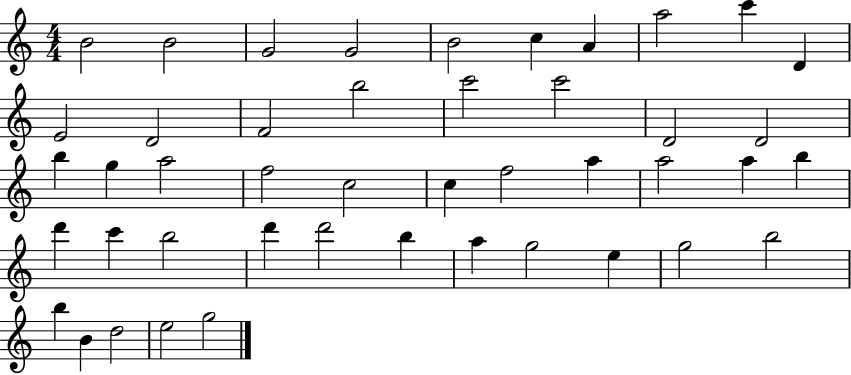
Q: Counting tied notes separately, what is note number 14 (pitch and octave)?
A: B5